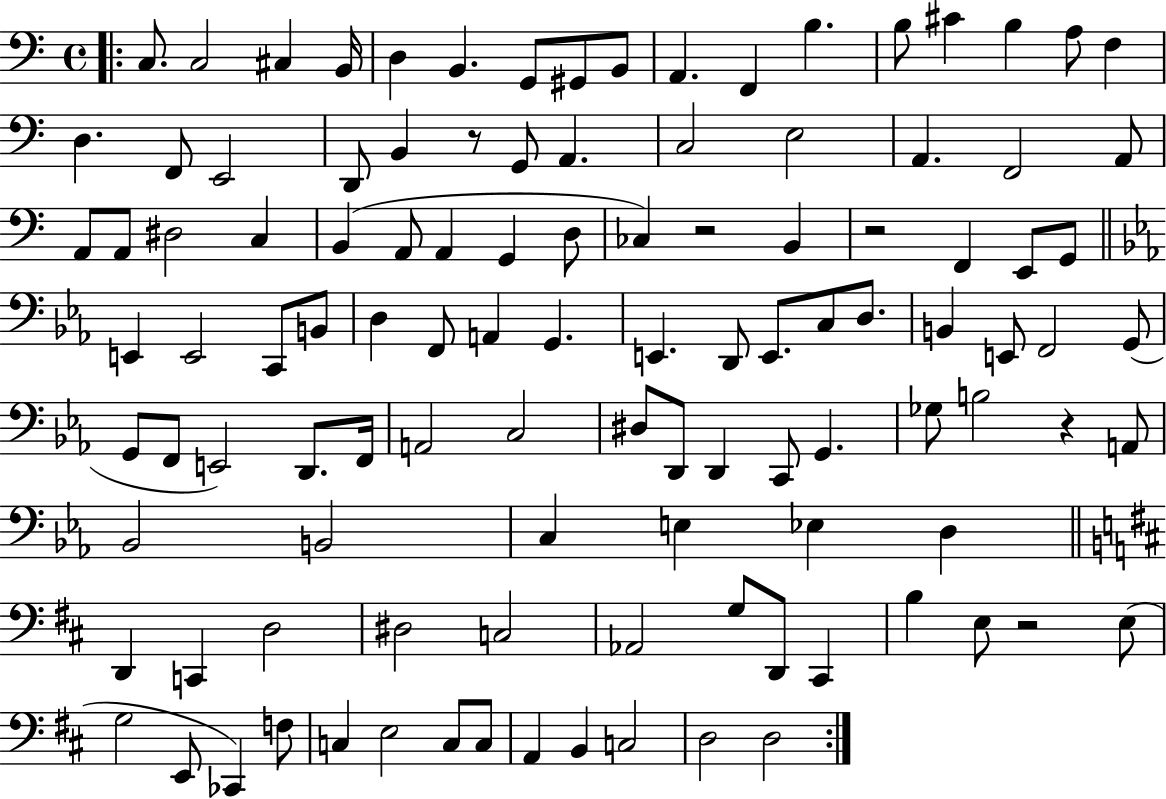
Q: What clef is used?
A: bass